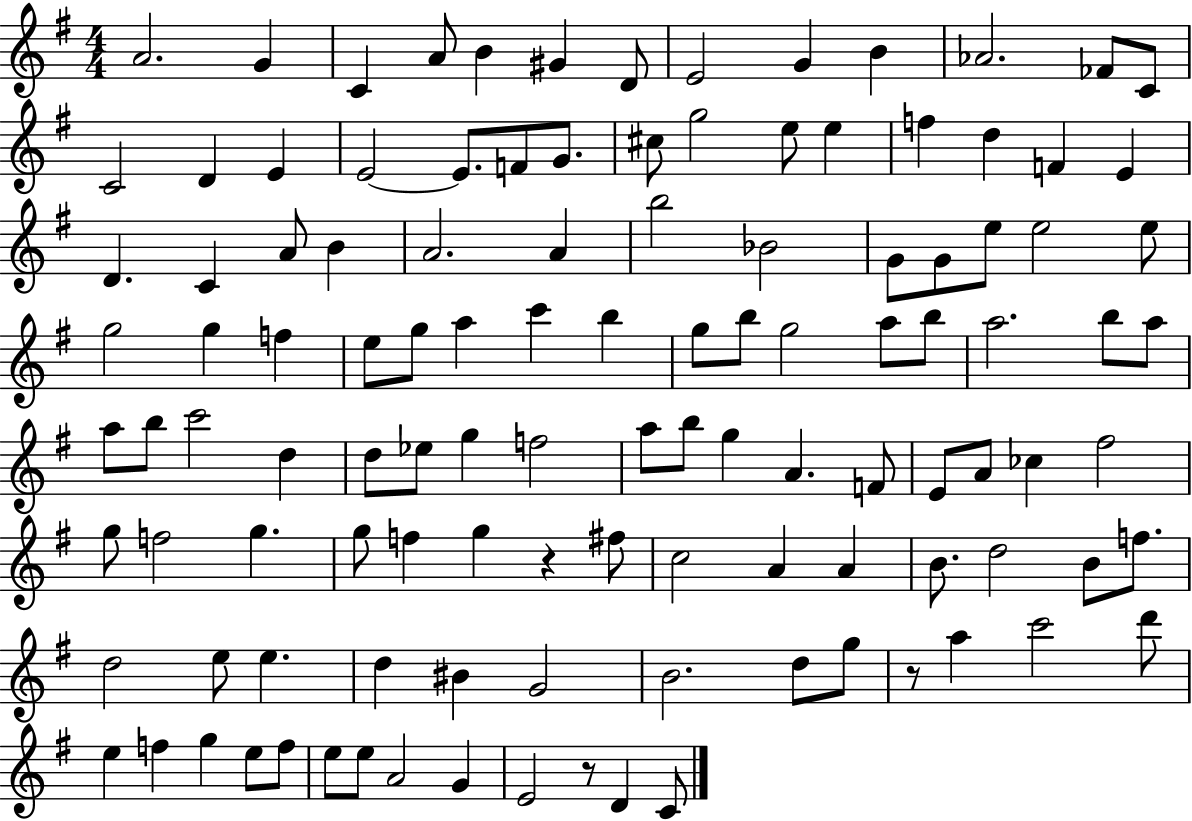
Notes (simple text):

A4/h. G4/q C4/q A4/e B4/q G#4/q D4/e E4/h G4/q B4/q Ab4/h. Fb4/e C4/e C4/h D4/q E4/q E4/h E4/e. F4/e G4/e. C#5/e G5/h E5/e E5/q F5/q D5/q F4/q E4/q D4/q. C4/q A4/e B4/q A4/h. A4/q B5/h Bb4/h G4/e G4/e E5/e E5/h E5/e G5/h G5/q F5/q E5/e G5/e A5/q C6/q B5/q G5/e B5/e G5/h A5/e B5/e A5/h. B5/e A5/e A5/e B5/e C6/h D5/q D5/e Eb5/e G5/q F5/h A5/e B5/e G5/q A4/q. F4/e E4/e A4/e Cb5/q F#5/h G5/e F5/h G5/q. G5/e F5/q G5/q R/q F#5/e C5/h A4/q A4/q B4/e. D5/h B4/e F5/e. D5/h E5/e E5/q. D5/q B#4/q G4/h B4/h. D5/e G5/e R/e A5/q C6/h D6/e E5/q F5/q G5/q E5/e F5/e E5/e E5/e A4/h G4/q E4/h R/e D4/q C4/e